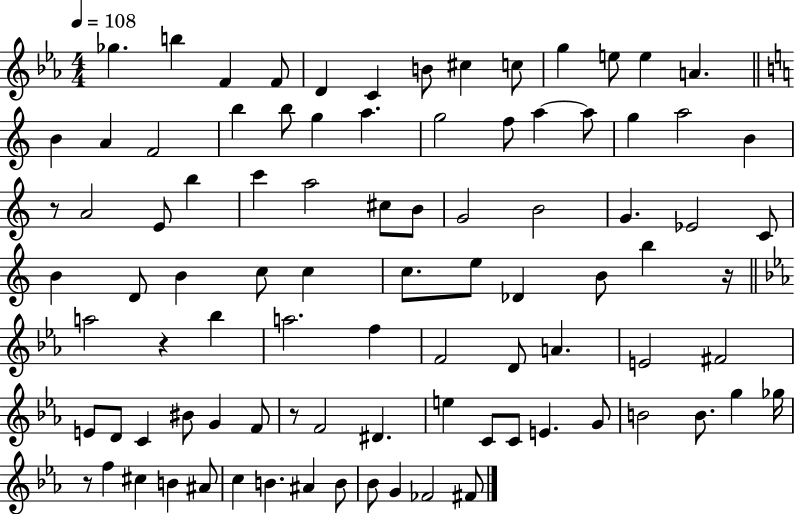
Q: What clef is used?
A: treble